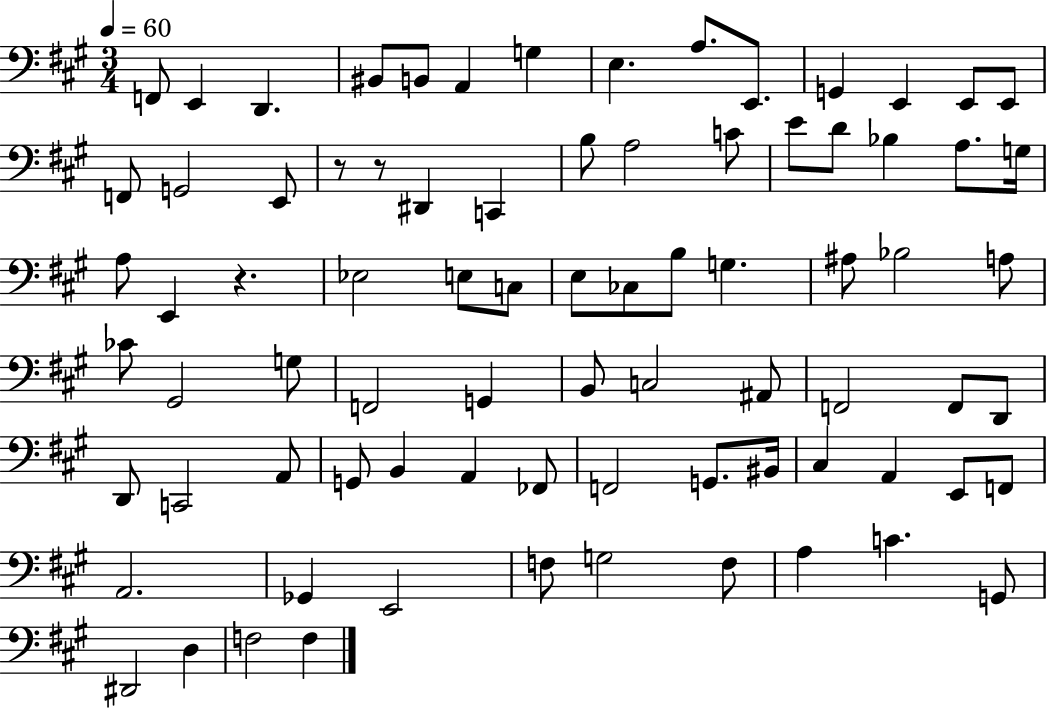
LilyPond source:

{
  \clef bass
  \numericTimeSignature
  \time 3/4
  \key a \major
  \tempo 4 = 60
  f,8 e,4 d,4. | bis,8 b,8 a,4 g4 | e4. a8. e,8. | g,4 e,4 e,8 e,8 | \break f,8 g,2 e,8 | r8 r8 dis,4 c,4 | b8 a2 c'8 | e'8 d'8 bes4 a8. g16 | \break a8 e,4 r4. | ees2 e8 c8 | e8 ces8 b8 g4. | ais8 bes2 a8 | \break ces'8 gis,2 g8 | f,2 g,4 | b,8 c2 ais,8 | f,2 f,8 d,8 | \break d,8 c,2 a,8 | g,8 b,4 a,4 fes,8 | f,2 g,8. bis,16 | cis4 a,4 e,8 f,8 | \break a,2. | ges,4 e,2 | f8 g2 f8 | a4 c'4. g,8 | \break dis,2 d4 | f2 f4 | \bar "|."
}